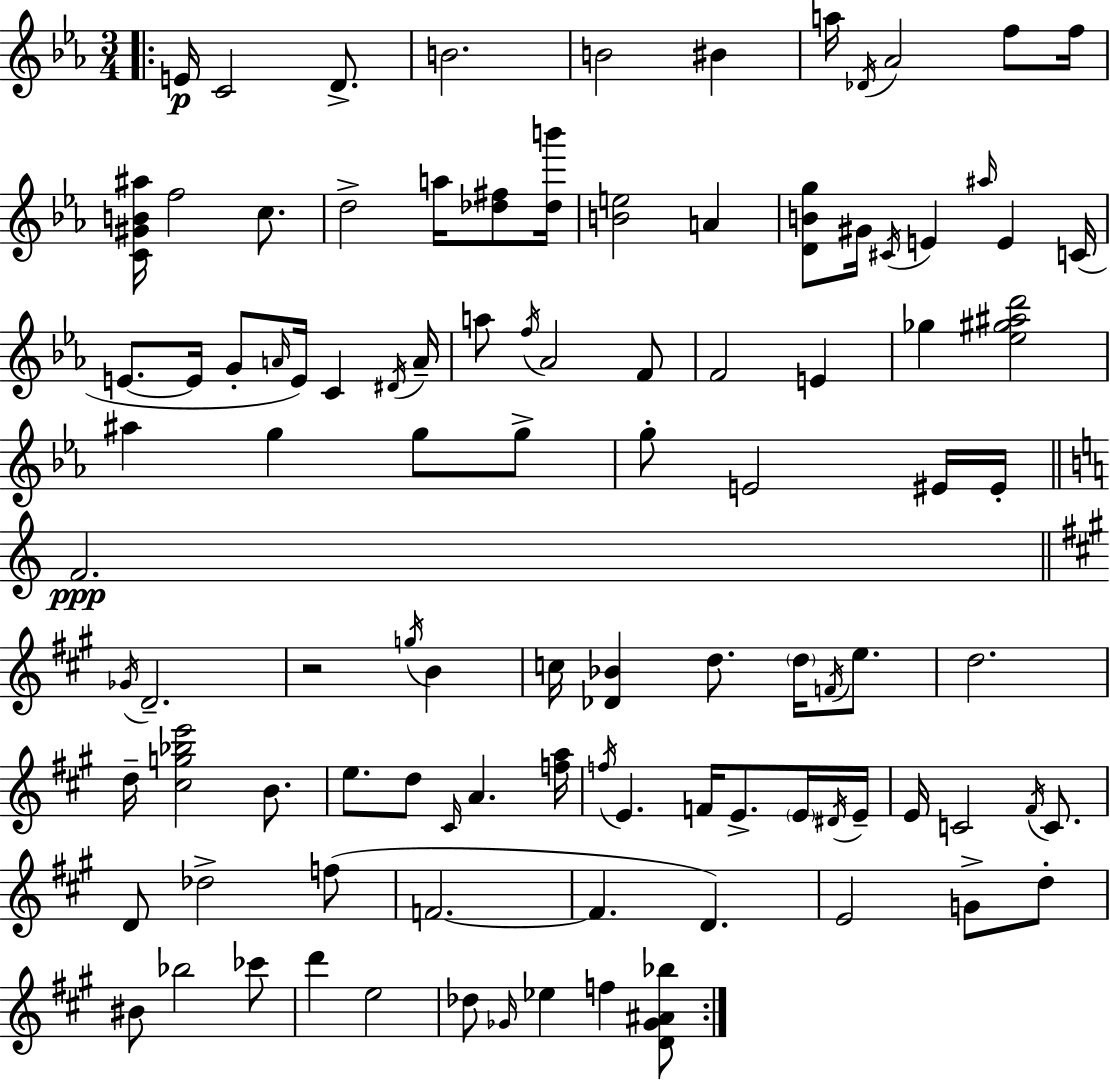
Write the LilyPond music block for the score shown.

{
  \clef treble
  \numericTimeSignature
  \time 3/4
  \key ees \major
  \repeat volta 2 { \bar ".|:" e'16\p c'2 d'8.-> | b'2. | b'2 bis'4 | a''16 \acciaccatura { des'16 } aes'2 f''8 f''16 | \break <c' gis' b' ais''>16 f''2 c''8. | d''2-> a''16 <des'' fis''>8 <des'' b'''>16 | <b' e''>2 a'4 | <d' b' g''>8 gis'16 \acciaccatura { cis'16 } e'4 \grace { ais''16 } e'4 c'16( | \break e'8.~ e'16 g'8-. \grace { a'16 }) e'16 c'4 \acciaccatura { dis'16 } a'16-- | a''8 \acciaccatura { f''16 } aes'2 f'8 | f'2 e'4 | ges''4 <ees'' gis'' ais'' d'''>2 | \break ais''4 g''4 g''8 g''8-> | g''8-. e'2 eis'16 eis'16-. | \bar "||" \break \key c \major f'2.\ppp | \bar "||" \break \key a \major \acciaccatura { ges'16 } d'2.-- | r2 \acciaccatura { g''16 } b'4 | c''16 <des' bes'>4 d''8. \parenthesize d''16 \acciaccatura { f'16 } e''8. | d''2. | \break d''16-- <cis'' g'' bes'' e'''>2 b'8. | e''8. d''8 \grace { cis'16 } a'4. <f'' a''>16 | \acciaccatura { f''16 } e'4. f'16 e'8.-> \parenthesize e'16 \acciaccatura { dis'16 } e'16-- | e'16 c'2 \acciaccatura { fis'16 } c'8. | \break d'8 des''2-> f''8( | f'2.~ | f'4. d'4.) | e'2 g'8-> d''8-. | \break bis'8 bes''2 ces'''8 | d'''4 e''2 | des''8 \grace { ges'16 } ees''4 f''4 <d' ges' ais' bes''>8 | }
}